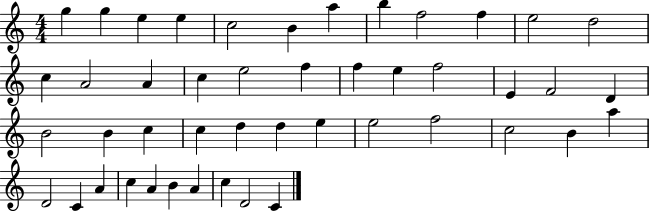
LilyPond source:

{
  \clef treble
  \numericTimeSignature
  \time 4/4
  \key c \major
  g''4 g''4 e''4 e''4 | c''2 b'4 a''4 | b''4 f''2 f''4 | e''2 d''2 | \break c''4 a'2 a'4 | c''4 e''2 f''4 | f''4 e''4 f''2 | e'4 f'2 d'4 | \break b'2 b'4 c''4 | c''4 d''4 d''4 e''4 | e''2 f''2 | c''2 b'4 a''4 | \break d'2 c'4 a'4 | c''4 a'4 b'4 a'4 | c''4 d'2 c'4 | \bar "|."
}